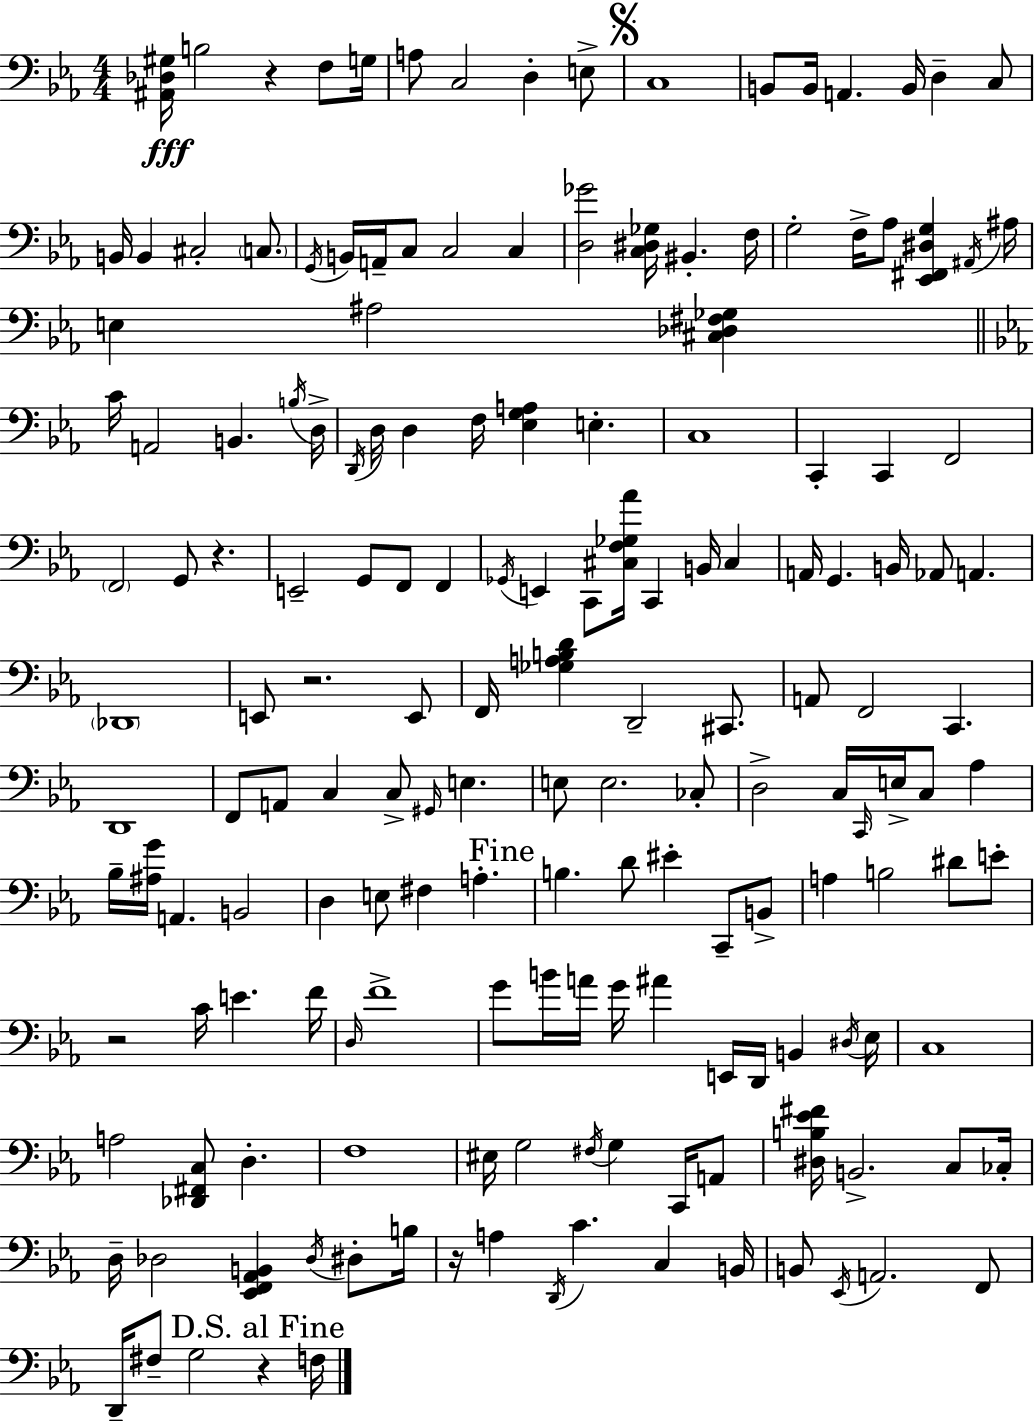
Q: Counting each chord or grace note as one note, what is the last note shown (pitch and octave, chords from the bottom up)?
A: F3